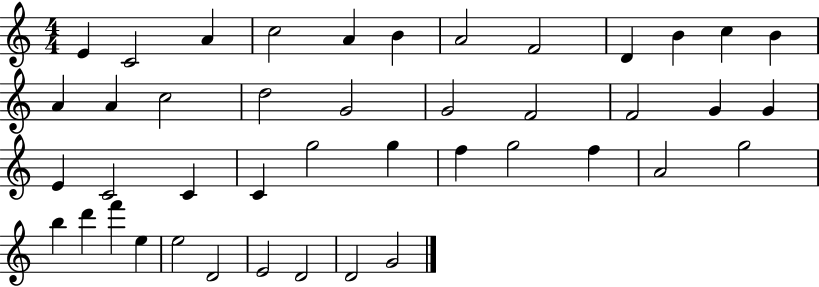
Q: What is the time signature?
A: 4/4